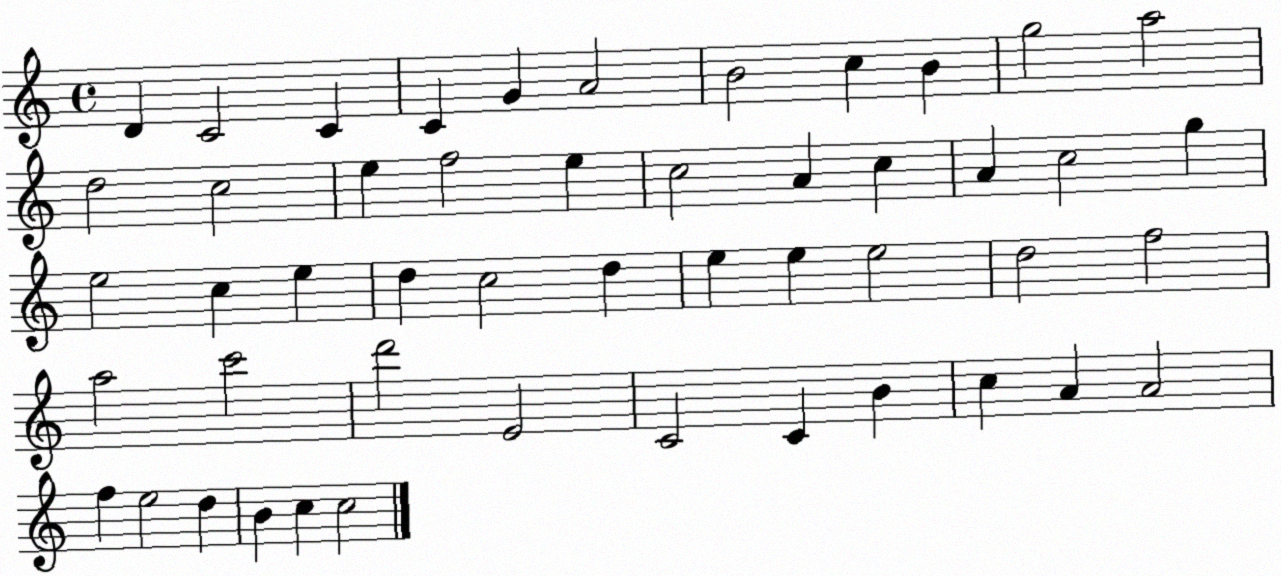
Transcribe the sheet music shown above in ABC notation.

X:1
T:
M:C
L:1/8
K:C
D2 C4 C2 | C2 G2 A4 | B4 c2 B2 | g4 a4 |
d4 c4 | e2 f4 e2 | c4 A2 c2 | A2 c4 g2 |
e4 c2 e2 | d2 c4 d2 | e2 e2 e4 | d4 f4 |
a4 c'4 | d'4 E4 | C4 C2 B2 | c2 A2 A4 |
f2 e4 d2 | B2 c2 c4 |]